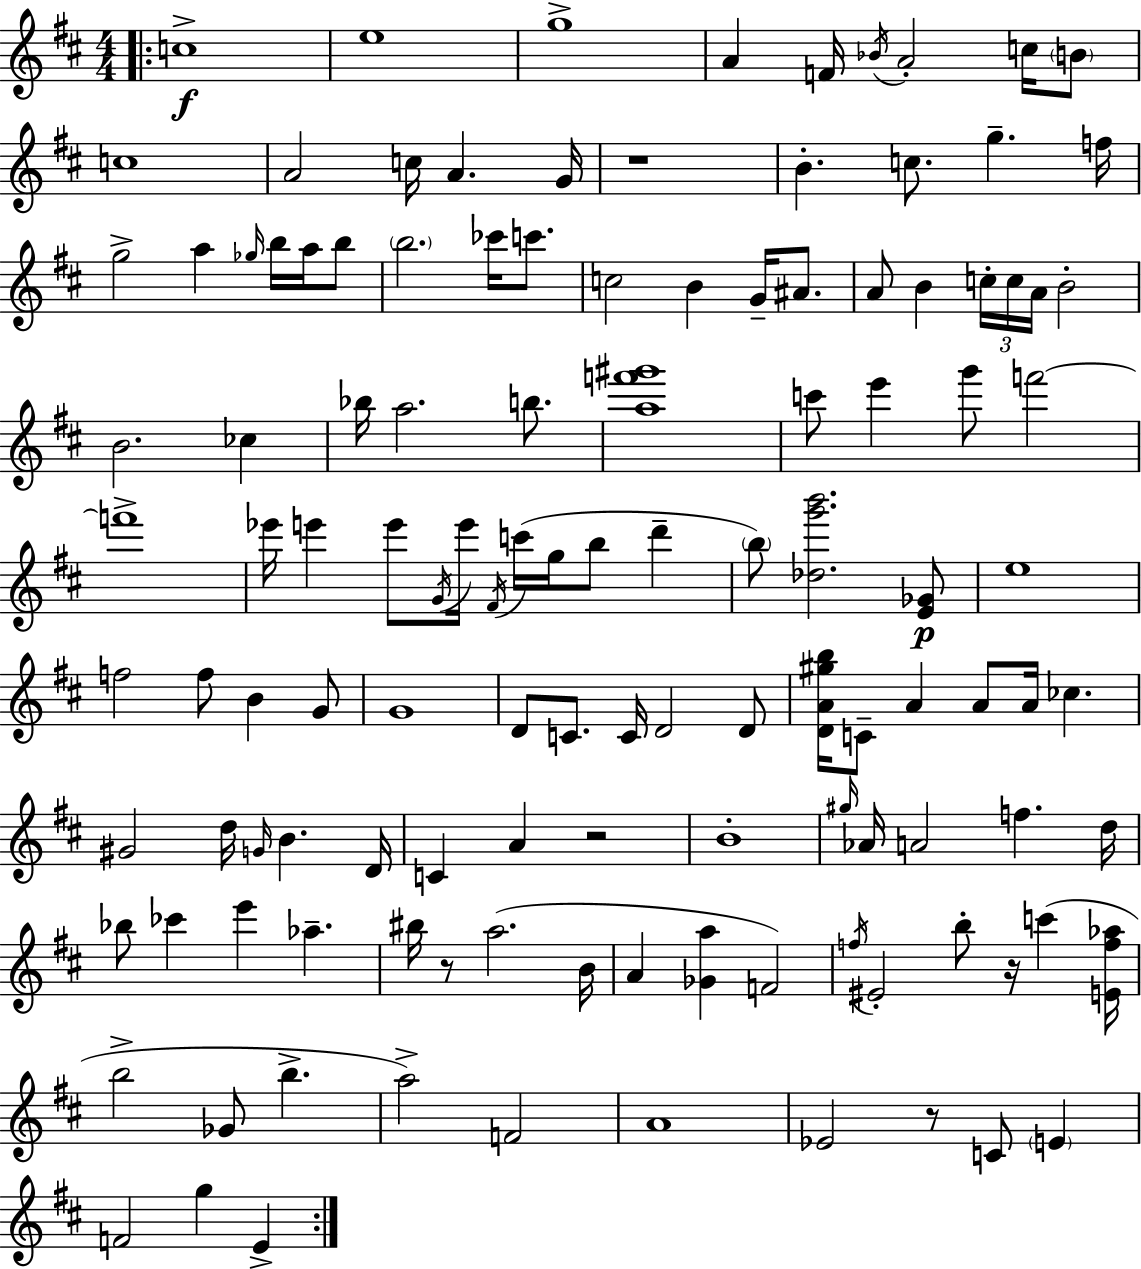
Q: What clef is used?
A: treble